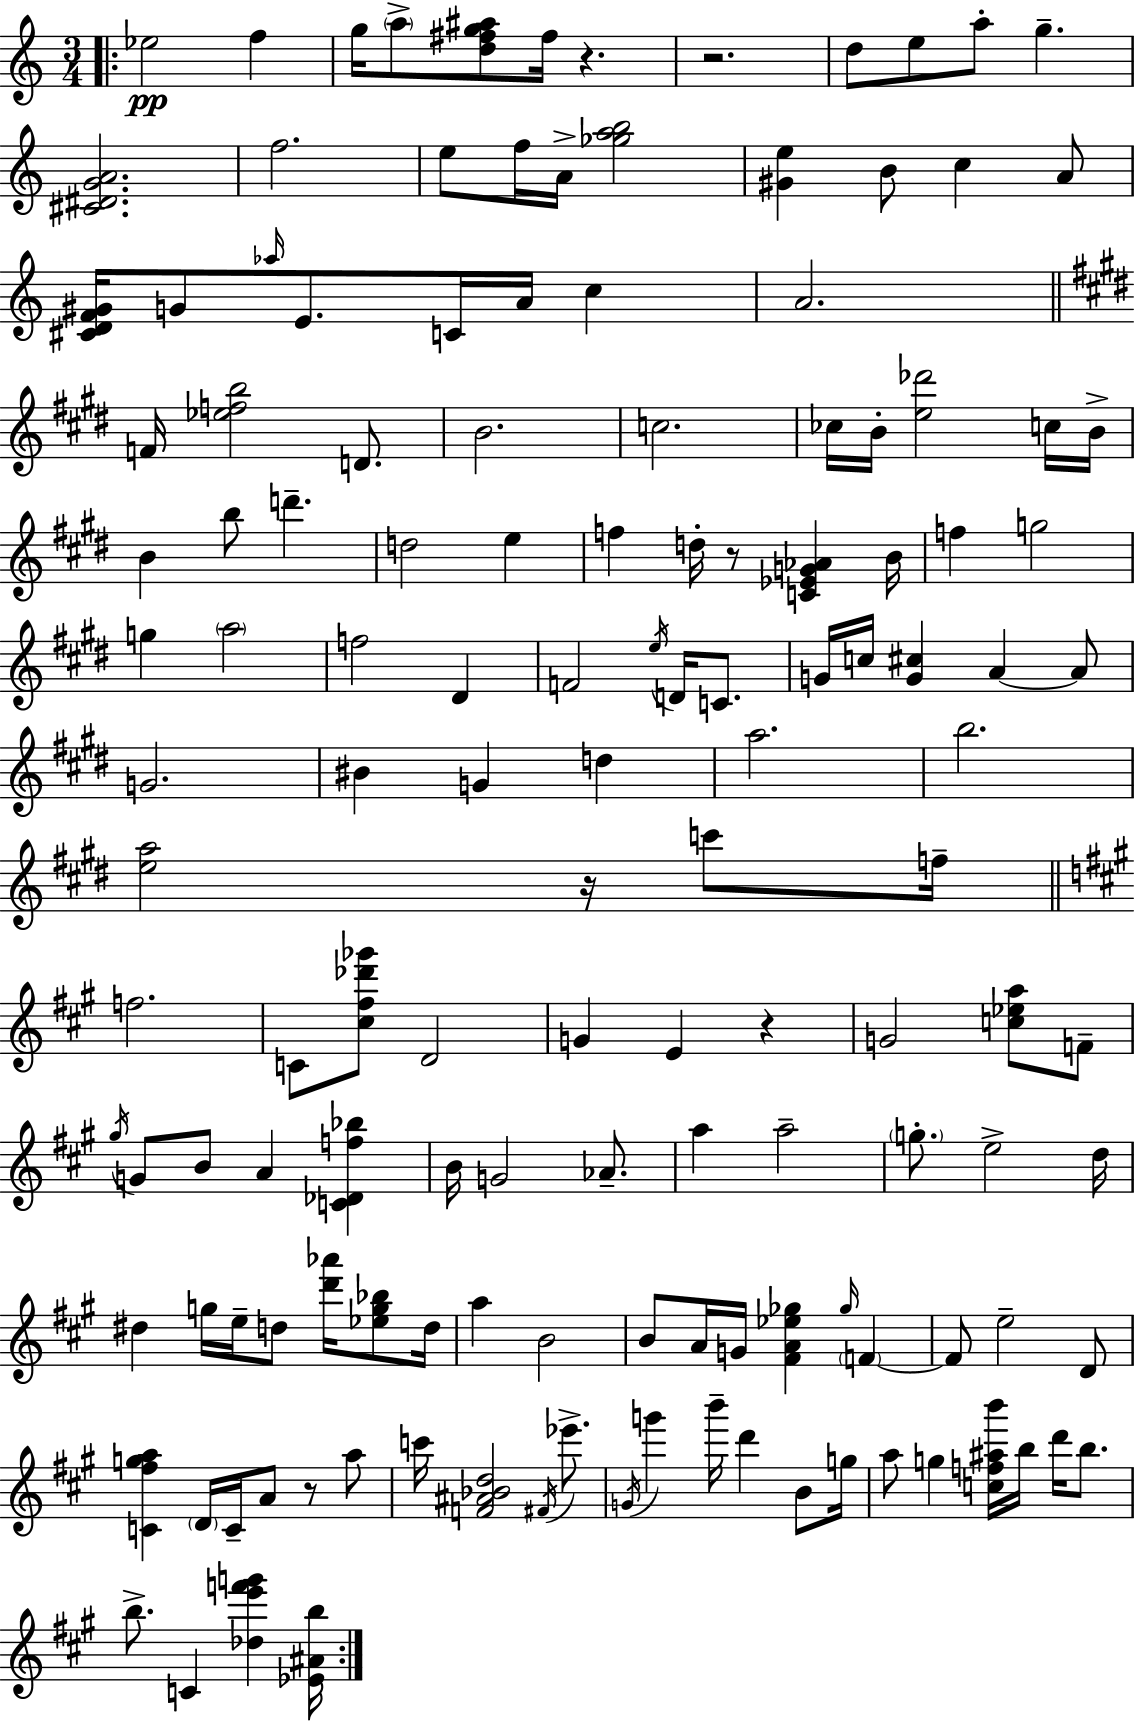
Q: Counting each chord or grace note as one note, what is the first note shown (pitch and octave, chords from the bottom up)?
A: Eb5